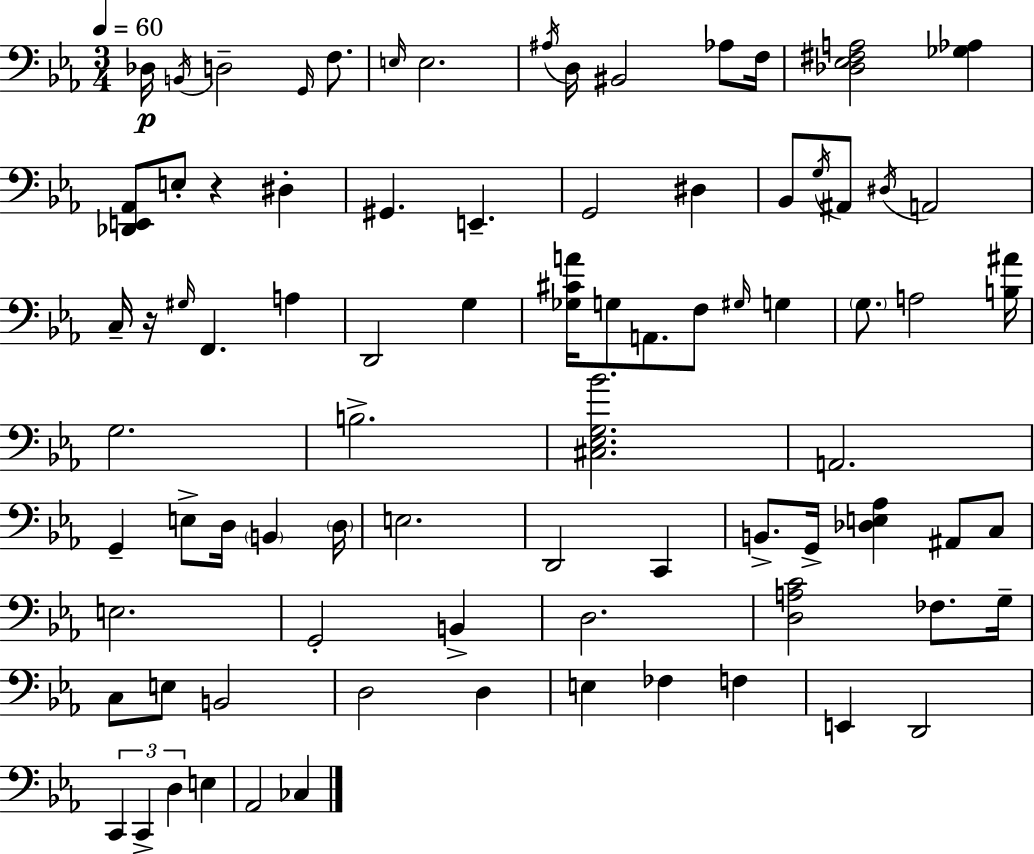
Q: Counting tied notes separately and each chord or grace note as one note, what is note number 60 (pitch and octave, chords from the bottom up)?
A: G2